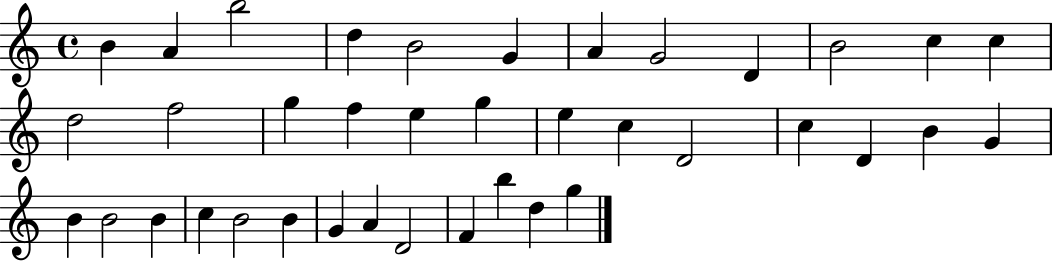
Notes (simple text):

B4/q A4/q B5/h D5/q B4/h G4/q A4/q G4/h D4/q B4/h C5/q C5/q D5/h F5/h G5/q F5/q E5/q G5/q E5/q C5/q D4/h C5/q D4/q B4/q G4/q B4/q B4/h B4/q C5/q B4/h B4/q G4/q A4/q D4/h F4/q B5/q D5/q G5/q